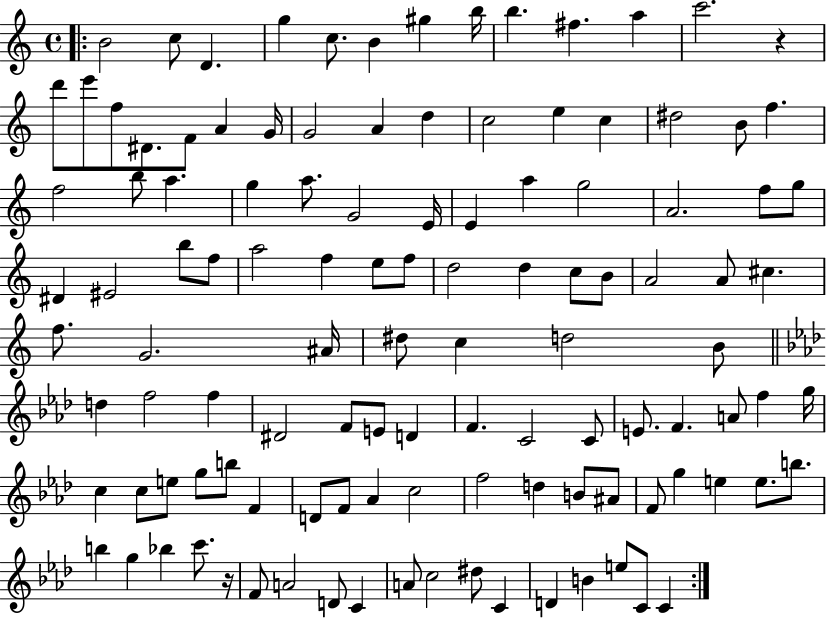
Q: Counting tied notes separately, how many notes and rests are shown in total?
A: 116